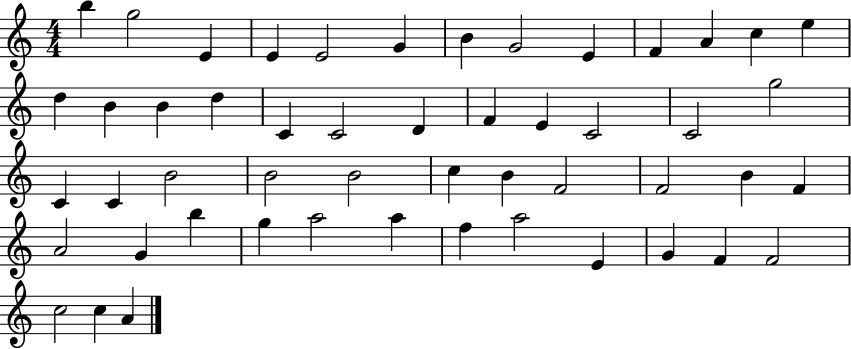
X:1
T:
M:4/4
L:1/8
K:C
b2 g4 E2 | E2 E4 G2 | B2 G4 E2 | F2 A2 c2 e2 |
d2 B2 B2 d2 | C2 C4 D2 | F2 E2 C4 | C4 g4 |
C2 C2 B4 | B4 B4 | c2 B2 F4 | F4 B2 F2 |
A4 G2 b2 | g2 a4 a2 | f2 a4 E2 | G2 F2 F4 |
c4 c2 A2 |]